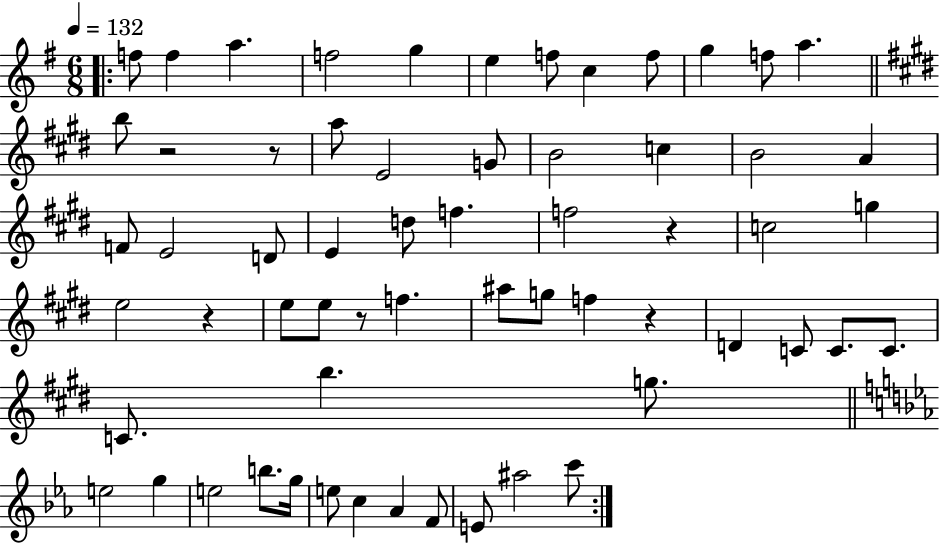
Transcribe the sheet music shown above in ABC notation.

X:1
T:
M:6/8
L:1/8
Q:1/4=132
K:G
|: =f =f2 a3 | =f4 g2 | e2 =f c2 =f | g2 =f a3 ||
K:E
b z4 z | a E4 =G | B4 =c2 | B4 A2 |
=F E4 =D | E2 =d =f3 | =f4 z2 | =c4 =g2 |
e4 z2 | e e z =f3 | ^a =g =f2 z2 | =D2 =C =C3/2 =C3/2 |
=C3/2 b3 =g3/2 ||
K:Cm
=e4 g2 | =e4 =b3/2 g/2 | =e c2 A2 F | =E ^a4 c' :|